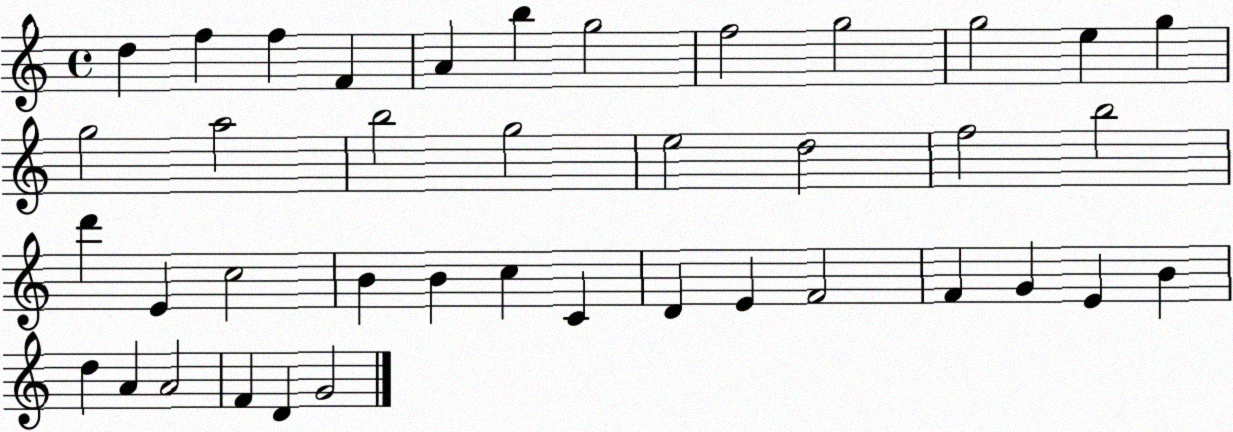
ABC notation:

X:1
T:
M:C
L:1/8
K:C
d2 f2 f2 F2 | A2 b2 g4 | f4 g4 | g4 e2 g2 |
g4 a4 | b4 g4 | e4 d4 | f4 b4 |
d'2 E2 c4 | B2 B2 c2 C2 | D2 E2 F4 | F2 G2 E2 B2 |
d2 A2 A4 | F2 D2 G4 |]